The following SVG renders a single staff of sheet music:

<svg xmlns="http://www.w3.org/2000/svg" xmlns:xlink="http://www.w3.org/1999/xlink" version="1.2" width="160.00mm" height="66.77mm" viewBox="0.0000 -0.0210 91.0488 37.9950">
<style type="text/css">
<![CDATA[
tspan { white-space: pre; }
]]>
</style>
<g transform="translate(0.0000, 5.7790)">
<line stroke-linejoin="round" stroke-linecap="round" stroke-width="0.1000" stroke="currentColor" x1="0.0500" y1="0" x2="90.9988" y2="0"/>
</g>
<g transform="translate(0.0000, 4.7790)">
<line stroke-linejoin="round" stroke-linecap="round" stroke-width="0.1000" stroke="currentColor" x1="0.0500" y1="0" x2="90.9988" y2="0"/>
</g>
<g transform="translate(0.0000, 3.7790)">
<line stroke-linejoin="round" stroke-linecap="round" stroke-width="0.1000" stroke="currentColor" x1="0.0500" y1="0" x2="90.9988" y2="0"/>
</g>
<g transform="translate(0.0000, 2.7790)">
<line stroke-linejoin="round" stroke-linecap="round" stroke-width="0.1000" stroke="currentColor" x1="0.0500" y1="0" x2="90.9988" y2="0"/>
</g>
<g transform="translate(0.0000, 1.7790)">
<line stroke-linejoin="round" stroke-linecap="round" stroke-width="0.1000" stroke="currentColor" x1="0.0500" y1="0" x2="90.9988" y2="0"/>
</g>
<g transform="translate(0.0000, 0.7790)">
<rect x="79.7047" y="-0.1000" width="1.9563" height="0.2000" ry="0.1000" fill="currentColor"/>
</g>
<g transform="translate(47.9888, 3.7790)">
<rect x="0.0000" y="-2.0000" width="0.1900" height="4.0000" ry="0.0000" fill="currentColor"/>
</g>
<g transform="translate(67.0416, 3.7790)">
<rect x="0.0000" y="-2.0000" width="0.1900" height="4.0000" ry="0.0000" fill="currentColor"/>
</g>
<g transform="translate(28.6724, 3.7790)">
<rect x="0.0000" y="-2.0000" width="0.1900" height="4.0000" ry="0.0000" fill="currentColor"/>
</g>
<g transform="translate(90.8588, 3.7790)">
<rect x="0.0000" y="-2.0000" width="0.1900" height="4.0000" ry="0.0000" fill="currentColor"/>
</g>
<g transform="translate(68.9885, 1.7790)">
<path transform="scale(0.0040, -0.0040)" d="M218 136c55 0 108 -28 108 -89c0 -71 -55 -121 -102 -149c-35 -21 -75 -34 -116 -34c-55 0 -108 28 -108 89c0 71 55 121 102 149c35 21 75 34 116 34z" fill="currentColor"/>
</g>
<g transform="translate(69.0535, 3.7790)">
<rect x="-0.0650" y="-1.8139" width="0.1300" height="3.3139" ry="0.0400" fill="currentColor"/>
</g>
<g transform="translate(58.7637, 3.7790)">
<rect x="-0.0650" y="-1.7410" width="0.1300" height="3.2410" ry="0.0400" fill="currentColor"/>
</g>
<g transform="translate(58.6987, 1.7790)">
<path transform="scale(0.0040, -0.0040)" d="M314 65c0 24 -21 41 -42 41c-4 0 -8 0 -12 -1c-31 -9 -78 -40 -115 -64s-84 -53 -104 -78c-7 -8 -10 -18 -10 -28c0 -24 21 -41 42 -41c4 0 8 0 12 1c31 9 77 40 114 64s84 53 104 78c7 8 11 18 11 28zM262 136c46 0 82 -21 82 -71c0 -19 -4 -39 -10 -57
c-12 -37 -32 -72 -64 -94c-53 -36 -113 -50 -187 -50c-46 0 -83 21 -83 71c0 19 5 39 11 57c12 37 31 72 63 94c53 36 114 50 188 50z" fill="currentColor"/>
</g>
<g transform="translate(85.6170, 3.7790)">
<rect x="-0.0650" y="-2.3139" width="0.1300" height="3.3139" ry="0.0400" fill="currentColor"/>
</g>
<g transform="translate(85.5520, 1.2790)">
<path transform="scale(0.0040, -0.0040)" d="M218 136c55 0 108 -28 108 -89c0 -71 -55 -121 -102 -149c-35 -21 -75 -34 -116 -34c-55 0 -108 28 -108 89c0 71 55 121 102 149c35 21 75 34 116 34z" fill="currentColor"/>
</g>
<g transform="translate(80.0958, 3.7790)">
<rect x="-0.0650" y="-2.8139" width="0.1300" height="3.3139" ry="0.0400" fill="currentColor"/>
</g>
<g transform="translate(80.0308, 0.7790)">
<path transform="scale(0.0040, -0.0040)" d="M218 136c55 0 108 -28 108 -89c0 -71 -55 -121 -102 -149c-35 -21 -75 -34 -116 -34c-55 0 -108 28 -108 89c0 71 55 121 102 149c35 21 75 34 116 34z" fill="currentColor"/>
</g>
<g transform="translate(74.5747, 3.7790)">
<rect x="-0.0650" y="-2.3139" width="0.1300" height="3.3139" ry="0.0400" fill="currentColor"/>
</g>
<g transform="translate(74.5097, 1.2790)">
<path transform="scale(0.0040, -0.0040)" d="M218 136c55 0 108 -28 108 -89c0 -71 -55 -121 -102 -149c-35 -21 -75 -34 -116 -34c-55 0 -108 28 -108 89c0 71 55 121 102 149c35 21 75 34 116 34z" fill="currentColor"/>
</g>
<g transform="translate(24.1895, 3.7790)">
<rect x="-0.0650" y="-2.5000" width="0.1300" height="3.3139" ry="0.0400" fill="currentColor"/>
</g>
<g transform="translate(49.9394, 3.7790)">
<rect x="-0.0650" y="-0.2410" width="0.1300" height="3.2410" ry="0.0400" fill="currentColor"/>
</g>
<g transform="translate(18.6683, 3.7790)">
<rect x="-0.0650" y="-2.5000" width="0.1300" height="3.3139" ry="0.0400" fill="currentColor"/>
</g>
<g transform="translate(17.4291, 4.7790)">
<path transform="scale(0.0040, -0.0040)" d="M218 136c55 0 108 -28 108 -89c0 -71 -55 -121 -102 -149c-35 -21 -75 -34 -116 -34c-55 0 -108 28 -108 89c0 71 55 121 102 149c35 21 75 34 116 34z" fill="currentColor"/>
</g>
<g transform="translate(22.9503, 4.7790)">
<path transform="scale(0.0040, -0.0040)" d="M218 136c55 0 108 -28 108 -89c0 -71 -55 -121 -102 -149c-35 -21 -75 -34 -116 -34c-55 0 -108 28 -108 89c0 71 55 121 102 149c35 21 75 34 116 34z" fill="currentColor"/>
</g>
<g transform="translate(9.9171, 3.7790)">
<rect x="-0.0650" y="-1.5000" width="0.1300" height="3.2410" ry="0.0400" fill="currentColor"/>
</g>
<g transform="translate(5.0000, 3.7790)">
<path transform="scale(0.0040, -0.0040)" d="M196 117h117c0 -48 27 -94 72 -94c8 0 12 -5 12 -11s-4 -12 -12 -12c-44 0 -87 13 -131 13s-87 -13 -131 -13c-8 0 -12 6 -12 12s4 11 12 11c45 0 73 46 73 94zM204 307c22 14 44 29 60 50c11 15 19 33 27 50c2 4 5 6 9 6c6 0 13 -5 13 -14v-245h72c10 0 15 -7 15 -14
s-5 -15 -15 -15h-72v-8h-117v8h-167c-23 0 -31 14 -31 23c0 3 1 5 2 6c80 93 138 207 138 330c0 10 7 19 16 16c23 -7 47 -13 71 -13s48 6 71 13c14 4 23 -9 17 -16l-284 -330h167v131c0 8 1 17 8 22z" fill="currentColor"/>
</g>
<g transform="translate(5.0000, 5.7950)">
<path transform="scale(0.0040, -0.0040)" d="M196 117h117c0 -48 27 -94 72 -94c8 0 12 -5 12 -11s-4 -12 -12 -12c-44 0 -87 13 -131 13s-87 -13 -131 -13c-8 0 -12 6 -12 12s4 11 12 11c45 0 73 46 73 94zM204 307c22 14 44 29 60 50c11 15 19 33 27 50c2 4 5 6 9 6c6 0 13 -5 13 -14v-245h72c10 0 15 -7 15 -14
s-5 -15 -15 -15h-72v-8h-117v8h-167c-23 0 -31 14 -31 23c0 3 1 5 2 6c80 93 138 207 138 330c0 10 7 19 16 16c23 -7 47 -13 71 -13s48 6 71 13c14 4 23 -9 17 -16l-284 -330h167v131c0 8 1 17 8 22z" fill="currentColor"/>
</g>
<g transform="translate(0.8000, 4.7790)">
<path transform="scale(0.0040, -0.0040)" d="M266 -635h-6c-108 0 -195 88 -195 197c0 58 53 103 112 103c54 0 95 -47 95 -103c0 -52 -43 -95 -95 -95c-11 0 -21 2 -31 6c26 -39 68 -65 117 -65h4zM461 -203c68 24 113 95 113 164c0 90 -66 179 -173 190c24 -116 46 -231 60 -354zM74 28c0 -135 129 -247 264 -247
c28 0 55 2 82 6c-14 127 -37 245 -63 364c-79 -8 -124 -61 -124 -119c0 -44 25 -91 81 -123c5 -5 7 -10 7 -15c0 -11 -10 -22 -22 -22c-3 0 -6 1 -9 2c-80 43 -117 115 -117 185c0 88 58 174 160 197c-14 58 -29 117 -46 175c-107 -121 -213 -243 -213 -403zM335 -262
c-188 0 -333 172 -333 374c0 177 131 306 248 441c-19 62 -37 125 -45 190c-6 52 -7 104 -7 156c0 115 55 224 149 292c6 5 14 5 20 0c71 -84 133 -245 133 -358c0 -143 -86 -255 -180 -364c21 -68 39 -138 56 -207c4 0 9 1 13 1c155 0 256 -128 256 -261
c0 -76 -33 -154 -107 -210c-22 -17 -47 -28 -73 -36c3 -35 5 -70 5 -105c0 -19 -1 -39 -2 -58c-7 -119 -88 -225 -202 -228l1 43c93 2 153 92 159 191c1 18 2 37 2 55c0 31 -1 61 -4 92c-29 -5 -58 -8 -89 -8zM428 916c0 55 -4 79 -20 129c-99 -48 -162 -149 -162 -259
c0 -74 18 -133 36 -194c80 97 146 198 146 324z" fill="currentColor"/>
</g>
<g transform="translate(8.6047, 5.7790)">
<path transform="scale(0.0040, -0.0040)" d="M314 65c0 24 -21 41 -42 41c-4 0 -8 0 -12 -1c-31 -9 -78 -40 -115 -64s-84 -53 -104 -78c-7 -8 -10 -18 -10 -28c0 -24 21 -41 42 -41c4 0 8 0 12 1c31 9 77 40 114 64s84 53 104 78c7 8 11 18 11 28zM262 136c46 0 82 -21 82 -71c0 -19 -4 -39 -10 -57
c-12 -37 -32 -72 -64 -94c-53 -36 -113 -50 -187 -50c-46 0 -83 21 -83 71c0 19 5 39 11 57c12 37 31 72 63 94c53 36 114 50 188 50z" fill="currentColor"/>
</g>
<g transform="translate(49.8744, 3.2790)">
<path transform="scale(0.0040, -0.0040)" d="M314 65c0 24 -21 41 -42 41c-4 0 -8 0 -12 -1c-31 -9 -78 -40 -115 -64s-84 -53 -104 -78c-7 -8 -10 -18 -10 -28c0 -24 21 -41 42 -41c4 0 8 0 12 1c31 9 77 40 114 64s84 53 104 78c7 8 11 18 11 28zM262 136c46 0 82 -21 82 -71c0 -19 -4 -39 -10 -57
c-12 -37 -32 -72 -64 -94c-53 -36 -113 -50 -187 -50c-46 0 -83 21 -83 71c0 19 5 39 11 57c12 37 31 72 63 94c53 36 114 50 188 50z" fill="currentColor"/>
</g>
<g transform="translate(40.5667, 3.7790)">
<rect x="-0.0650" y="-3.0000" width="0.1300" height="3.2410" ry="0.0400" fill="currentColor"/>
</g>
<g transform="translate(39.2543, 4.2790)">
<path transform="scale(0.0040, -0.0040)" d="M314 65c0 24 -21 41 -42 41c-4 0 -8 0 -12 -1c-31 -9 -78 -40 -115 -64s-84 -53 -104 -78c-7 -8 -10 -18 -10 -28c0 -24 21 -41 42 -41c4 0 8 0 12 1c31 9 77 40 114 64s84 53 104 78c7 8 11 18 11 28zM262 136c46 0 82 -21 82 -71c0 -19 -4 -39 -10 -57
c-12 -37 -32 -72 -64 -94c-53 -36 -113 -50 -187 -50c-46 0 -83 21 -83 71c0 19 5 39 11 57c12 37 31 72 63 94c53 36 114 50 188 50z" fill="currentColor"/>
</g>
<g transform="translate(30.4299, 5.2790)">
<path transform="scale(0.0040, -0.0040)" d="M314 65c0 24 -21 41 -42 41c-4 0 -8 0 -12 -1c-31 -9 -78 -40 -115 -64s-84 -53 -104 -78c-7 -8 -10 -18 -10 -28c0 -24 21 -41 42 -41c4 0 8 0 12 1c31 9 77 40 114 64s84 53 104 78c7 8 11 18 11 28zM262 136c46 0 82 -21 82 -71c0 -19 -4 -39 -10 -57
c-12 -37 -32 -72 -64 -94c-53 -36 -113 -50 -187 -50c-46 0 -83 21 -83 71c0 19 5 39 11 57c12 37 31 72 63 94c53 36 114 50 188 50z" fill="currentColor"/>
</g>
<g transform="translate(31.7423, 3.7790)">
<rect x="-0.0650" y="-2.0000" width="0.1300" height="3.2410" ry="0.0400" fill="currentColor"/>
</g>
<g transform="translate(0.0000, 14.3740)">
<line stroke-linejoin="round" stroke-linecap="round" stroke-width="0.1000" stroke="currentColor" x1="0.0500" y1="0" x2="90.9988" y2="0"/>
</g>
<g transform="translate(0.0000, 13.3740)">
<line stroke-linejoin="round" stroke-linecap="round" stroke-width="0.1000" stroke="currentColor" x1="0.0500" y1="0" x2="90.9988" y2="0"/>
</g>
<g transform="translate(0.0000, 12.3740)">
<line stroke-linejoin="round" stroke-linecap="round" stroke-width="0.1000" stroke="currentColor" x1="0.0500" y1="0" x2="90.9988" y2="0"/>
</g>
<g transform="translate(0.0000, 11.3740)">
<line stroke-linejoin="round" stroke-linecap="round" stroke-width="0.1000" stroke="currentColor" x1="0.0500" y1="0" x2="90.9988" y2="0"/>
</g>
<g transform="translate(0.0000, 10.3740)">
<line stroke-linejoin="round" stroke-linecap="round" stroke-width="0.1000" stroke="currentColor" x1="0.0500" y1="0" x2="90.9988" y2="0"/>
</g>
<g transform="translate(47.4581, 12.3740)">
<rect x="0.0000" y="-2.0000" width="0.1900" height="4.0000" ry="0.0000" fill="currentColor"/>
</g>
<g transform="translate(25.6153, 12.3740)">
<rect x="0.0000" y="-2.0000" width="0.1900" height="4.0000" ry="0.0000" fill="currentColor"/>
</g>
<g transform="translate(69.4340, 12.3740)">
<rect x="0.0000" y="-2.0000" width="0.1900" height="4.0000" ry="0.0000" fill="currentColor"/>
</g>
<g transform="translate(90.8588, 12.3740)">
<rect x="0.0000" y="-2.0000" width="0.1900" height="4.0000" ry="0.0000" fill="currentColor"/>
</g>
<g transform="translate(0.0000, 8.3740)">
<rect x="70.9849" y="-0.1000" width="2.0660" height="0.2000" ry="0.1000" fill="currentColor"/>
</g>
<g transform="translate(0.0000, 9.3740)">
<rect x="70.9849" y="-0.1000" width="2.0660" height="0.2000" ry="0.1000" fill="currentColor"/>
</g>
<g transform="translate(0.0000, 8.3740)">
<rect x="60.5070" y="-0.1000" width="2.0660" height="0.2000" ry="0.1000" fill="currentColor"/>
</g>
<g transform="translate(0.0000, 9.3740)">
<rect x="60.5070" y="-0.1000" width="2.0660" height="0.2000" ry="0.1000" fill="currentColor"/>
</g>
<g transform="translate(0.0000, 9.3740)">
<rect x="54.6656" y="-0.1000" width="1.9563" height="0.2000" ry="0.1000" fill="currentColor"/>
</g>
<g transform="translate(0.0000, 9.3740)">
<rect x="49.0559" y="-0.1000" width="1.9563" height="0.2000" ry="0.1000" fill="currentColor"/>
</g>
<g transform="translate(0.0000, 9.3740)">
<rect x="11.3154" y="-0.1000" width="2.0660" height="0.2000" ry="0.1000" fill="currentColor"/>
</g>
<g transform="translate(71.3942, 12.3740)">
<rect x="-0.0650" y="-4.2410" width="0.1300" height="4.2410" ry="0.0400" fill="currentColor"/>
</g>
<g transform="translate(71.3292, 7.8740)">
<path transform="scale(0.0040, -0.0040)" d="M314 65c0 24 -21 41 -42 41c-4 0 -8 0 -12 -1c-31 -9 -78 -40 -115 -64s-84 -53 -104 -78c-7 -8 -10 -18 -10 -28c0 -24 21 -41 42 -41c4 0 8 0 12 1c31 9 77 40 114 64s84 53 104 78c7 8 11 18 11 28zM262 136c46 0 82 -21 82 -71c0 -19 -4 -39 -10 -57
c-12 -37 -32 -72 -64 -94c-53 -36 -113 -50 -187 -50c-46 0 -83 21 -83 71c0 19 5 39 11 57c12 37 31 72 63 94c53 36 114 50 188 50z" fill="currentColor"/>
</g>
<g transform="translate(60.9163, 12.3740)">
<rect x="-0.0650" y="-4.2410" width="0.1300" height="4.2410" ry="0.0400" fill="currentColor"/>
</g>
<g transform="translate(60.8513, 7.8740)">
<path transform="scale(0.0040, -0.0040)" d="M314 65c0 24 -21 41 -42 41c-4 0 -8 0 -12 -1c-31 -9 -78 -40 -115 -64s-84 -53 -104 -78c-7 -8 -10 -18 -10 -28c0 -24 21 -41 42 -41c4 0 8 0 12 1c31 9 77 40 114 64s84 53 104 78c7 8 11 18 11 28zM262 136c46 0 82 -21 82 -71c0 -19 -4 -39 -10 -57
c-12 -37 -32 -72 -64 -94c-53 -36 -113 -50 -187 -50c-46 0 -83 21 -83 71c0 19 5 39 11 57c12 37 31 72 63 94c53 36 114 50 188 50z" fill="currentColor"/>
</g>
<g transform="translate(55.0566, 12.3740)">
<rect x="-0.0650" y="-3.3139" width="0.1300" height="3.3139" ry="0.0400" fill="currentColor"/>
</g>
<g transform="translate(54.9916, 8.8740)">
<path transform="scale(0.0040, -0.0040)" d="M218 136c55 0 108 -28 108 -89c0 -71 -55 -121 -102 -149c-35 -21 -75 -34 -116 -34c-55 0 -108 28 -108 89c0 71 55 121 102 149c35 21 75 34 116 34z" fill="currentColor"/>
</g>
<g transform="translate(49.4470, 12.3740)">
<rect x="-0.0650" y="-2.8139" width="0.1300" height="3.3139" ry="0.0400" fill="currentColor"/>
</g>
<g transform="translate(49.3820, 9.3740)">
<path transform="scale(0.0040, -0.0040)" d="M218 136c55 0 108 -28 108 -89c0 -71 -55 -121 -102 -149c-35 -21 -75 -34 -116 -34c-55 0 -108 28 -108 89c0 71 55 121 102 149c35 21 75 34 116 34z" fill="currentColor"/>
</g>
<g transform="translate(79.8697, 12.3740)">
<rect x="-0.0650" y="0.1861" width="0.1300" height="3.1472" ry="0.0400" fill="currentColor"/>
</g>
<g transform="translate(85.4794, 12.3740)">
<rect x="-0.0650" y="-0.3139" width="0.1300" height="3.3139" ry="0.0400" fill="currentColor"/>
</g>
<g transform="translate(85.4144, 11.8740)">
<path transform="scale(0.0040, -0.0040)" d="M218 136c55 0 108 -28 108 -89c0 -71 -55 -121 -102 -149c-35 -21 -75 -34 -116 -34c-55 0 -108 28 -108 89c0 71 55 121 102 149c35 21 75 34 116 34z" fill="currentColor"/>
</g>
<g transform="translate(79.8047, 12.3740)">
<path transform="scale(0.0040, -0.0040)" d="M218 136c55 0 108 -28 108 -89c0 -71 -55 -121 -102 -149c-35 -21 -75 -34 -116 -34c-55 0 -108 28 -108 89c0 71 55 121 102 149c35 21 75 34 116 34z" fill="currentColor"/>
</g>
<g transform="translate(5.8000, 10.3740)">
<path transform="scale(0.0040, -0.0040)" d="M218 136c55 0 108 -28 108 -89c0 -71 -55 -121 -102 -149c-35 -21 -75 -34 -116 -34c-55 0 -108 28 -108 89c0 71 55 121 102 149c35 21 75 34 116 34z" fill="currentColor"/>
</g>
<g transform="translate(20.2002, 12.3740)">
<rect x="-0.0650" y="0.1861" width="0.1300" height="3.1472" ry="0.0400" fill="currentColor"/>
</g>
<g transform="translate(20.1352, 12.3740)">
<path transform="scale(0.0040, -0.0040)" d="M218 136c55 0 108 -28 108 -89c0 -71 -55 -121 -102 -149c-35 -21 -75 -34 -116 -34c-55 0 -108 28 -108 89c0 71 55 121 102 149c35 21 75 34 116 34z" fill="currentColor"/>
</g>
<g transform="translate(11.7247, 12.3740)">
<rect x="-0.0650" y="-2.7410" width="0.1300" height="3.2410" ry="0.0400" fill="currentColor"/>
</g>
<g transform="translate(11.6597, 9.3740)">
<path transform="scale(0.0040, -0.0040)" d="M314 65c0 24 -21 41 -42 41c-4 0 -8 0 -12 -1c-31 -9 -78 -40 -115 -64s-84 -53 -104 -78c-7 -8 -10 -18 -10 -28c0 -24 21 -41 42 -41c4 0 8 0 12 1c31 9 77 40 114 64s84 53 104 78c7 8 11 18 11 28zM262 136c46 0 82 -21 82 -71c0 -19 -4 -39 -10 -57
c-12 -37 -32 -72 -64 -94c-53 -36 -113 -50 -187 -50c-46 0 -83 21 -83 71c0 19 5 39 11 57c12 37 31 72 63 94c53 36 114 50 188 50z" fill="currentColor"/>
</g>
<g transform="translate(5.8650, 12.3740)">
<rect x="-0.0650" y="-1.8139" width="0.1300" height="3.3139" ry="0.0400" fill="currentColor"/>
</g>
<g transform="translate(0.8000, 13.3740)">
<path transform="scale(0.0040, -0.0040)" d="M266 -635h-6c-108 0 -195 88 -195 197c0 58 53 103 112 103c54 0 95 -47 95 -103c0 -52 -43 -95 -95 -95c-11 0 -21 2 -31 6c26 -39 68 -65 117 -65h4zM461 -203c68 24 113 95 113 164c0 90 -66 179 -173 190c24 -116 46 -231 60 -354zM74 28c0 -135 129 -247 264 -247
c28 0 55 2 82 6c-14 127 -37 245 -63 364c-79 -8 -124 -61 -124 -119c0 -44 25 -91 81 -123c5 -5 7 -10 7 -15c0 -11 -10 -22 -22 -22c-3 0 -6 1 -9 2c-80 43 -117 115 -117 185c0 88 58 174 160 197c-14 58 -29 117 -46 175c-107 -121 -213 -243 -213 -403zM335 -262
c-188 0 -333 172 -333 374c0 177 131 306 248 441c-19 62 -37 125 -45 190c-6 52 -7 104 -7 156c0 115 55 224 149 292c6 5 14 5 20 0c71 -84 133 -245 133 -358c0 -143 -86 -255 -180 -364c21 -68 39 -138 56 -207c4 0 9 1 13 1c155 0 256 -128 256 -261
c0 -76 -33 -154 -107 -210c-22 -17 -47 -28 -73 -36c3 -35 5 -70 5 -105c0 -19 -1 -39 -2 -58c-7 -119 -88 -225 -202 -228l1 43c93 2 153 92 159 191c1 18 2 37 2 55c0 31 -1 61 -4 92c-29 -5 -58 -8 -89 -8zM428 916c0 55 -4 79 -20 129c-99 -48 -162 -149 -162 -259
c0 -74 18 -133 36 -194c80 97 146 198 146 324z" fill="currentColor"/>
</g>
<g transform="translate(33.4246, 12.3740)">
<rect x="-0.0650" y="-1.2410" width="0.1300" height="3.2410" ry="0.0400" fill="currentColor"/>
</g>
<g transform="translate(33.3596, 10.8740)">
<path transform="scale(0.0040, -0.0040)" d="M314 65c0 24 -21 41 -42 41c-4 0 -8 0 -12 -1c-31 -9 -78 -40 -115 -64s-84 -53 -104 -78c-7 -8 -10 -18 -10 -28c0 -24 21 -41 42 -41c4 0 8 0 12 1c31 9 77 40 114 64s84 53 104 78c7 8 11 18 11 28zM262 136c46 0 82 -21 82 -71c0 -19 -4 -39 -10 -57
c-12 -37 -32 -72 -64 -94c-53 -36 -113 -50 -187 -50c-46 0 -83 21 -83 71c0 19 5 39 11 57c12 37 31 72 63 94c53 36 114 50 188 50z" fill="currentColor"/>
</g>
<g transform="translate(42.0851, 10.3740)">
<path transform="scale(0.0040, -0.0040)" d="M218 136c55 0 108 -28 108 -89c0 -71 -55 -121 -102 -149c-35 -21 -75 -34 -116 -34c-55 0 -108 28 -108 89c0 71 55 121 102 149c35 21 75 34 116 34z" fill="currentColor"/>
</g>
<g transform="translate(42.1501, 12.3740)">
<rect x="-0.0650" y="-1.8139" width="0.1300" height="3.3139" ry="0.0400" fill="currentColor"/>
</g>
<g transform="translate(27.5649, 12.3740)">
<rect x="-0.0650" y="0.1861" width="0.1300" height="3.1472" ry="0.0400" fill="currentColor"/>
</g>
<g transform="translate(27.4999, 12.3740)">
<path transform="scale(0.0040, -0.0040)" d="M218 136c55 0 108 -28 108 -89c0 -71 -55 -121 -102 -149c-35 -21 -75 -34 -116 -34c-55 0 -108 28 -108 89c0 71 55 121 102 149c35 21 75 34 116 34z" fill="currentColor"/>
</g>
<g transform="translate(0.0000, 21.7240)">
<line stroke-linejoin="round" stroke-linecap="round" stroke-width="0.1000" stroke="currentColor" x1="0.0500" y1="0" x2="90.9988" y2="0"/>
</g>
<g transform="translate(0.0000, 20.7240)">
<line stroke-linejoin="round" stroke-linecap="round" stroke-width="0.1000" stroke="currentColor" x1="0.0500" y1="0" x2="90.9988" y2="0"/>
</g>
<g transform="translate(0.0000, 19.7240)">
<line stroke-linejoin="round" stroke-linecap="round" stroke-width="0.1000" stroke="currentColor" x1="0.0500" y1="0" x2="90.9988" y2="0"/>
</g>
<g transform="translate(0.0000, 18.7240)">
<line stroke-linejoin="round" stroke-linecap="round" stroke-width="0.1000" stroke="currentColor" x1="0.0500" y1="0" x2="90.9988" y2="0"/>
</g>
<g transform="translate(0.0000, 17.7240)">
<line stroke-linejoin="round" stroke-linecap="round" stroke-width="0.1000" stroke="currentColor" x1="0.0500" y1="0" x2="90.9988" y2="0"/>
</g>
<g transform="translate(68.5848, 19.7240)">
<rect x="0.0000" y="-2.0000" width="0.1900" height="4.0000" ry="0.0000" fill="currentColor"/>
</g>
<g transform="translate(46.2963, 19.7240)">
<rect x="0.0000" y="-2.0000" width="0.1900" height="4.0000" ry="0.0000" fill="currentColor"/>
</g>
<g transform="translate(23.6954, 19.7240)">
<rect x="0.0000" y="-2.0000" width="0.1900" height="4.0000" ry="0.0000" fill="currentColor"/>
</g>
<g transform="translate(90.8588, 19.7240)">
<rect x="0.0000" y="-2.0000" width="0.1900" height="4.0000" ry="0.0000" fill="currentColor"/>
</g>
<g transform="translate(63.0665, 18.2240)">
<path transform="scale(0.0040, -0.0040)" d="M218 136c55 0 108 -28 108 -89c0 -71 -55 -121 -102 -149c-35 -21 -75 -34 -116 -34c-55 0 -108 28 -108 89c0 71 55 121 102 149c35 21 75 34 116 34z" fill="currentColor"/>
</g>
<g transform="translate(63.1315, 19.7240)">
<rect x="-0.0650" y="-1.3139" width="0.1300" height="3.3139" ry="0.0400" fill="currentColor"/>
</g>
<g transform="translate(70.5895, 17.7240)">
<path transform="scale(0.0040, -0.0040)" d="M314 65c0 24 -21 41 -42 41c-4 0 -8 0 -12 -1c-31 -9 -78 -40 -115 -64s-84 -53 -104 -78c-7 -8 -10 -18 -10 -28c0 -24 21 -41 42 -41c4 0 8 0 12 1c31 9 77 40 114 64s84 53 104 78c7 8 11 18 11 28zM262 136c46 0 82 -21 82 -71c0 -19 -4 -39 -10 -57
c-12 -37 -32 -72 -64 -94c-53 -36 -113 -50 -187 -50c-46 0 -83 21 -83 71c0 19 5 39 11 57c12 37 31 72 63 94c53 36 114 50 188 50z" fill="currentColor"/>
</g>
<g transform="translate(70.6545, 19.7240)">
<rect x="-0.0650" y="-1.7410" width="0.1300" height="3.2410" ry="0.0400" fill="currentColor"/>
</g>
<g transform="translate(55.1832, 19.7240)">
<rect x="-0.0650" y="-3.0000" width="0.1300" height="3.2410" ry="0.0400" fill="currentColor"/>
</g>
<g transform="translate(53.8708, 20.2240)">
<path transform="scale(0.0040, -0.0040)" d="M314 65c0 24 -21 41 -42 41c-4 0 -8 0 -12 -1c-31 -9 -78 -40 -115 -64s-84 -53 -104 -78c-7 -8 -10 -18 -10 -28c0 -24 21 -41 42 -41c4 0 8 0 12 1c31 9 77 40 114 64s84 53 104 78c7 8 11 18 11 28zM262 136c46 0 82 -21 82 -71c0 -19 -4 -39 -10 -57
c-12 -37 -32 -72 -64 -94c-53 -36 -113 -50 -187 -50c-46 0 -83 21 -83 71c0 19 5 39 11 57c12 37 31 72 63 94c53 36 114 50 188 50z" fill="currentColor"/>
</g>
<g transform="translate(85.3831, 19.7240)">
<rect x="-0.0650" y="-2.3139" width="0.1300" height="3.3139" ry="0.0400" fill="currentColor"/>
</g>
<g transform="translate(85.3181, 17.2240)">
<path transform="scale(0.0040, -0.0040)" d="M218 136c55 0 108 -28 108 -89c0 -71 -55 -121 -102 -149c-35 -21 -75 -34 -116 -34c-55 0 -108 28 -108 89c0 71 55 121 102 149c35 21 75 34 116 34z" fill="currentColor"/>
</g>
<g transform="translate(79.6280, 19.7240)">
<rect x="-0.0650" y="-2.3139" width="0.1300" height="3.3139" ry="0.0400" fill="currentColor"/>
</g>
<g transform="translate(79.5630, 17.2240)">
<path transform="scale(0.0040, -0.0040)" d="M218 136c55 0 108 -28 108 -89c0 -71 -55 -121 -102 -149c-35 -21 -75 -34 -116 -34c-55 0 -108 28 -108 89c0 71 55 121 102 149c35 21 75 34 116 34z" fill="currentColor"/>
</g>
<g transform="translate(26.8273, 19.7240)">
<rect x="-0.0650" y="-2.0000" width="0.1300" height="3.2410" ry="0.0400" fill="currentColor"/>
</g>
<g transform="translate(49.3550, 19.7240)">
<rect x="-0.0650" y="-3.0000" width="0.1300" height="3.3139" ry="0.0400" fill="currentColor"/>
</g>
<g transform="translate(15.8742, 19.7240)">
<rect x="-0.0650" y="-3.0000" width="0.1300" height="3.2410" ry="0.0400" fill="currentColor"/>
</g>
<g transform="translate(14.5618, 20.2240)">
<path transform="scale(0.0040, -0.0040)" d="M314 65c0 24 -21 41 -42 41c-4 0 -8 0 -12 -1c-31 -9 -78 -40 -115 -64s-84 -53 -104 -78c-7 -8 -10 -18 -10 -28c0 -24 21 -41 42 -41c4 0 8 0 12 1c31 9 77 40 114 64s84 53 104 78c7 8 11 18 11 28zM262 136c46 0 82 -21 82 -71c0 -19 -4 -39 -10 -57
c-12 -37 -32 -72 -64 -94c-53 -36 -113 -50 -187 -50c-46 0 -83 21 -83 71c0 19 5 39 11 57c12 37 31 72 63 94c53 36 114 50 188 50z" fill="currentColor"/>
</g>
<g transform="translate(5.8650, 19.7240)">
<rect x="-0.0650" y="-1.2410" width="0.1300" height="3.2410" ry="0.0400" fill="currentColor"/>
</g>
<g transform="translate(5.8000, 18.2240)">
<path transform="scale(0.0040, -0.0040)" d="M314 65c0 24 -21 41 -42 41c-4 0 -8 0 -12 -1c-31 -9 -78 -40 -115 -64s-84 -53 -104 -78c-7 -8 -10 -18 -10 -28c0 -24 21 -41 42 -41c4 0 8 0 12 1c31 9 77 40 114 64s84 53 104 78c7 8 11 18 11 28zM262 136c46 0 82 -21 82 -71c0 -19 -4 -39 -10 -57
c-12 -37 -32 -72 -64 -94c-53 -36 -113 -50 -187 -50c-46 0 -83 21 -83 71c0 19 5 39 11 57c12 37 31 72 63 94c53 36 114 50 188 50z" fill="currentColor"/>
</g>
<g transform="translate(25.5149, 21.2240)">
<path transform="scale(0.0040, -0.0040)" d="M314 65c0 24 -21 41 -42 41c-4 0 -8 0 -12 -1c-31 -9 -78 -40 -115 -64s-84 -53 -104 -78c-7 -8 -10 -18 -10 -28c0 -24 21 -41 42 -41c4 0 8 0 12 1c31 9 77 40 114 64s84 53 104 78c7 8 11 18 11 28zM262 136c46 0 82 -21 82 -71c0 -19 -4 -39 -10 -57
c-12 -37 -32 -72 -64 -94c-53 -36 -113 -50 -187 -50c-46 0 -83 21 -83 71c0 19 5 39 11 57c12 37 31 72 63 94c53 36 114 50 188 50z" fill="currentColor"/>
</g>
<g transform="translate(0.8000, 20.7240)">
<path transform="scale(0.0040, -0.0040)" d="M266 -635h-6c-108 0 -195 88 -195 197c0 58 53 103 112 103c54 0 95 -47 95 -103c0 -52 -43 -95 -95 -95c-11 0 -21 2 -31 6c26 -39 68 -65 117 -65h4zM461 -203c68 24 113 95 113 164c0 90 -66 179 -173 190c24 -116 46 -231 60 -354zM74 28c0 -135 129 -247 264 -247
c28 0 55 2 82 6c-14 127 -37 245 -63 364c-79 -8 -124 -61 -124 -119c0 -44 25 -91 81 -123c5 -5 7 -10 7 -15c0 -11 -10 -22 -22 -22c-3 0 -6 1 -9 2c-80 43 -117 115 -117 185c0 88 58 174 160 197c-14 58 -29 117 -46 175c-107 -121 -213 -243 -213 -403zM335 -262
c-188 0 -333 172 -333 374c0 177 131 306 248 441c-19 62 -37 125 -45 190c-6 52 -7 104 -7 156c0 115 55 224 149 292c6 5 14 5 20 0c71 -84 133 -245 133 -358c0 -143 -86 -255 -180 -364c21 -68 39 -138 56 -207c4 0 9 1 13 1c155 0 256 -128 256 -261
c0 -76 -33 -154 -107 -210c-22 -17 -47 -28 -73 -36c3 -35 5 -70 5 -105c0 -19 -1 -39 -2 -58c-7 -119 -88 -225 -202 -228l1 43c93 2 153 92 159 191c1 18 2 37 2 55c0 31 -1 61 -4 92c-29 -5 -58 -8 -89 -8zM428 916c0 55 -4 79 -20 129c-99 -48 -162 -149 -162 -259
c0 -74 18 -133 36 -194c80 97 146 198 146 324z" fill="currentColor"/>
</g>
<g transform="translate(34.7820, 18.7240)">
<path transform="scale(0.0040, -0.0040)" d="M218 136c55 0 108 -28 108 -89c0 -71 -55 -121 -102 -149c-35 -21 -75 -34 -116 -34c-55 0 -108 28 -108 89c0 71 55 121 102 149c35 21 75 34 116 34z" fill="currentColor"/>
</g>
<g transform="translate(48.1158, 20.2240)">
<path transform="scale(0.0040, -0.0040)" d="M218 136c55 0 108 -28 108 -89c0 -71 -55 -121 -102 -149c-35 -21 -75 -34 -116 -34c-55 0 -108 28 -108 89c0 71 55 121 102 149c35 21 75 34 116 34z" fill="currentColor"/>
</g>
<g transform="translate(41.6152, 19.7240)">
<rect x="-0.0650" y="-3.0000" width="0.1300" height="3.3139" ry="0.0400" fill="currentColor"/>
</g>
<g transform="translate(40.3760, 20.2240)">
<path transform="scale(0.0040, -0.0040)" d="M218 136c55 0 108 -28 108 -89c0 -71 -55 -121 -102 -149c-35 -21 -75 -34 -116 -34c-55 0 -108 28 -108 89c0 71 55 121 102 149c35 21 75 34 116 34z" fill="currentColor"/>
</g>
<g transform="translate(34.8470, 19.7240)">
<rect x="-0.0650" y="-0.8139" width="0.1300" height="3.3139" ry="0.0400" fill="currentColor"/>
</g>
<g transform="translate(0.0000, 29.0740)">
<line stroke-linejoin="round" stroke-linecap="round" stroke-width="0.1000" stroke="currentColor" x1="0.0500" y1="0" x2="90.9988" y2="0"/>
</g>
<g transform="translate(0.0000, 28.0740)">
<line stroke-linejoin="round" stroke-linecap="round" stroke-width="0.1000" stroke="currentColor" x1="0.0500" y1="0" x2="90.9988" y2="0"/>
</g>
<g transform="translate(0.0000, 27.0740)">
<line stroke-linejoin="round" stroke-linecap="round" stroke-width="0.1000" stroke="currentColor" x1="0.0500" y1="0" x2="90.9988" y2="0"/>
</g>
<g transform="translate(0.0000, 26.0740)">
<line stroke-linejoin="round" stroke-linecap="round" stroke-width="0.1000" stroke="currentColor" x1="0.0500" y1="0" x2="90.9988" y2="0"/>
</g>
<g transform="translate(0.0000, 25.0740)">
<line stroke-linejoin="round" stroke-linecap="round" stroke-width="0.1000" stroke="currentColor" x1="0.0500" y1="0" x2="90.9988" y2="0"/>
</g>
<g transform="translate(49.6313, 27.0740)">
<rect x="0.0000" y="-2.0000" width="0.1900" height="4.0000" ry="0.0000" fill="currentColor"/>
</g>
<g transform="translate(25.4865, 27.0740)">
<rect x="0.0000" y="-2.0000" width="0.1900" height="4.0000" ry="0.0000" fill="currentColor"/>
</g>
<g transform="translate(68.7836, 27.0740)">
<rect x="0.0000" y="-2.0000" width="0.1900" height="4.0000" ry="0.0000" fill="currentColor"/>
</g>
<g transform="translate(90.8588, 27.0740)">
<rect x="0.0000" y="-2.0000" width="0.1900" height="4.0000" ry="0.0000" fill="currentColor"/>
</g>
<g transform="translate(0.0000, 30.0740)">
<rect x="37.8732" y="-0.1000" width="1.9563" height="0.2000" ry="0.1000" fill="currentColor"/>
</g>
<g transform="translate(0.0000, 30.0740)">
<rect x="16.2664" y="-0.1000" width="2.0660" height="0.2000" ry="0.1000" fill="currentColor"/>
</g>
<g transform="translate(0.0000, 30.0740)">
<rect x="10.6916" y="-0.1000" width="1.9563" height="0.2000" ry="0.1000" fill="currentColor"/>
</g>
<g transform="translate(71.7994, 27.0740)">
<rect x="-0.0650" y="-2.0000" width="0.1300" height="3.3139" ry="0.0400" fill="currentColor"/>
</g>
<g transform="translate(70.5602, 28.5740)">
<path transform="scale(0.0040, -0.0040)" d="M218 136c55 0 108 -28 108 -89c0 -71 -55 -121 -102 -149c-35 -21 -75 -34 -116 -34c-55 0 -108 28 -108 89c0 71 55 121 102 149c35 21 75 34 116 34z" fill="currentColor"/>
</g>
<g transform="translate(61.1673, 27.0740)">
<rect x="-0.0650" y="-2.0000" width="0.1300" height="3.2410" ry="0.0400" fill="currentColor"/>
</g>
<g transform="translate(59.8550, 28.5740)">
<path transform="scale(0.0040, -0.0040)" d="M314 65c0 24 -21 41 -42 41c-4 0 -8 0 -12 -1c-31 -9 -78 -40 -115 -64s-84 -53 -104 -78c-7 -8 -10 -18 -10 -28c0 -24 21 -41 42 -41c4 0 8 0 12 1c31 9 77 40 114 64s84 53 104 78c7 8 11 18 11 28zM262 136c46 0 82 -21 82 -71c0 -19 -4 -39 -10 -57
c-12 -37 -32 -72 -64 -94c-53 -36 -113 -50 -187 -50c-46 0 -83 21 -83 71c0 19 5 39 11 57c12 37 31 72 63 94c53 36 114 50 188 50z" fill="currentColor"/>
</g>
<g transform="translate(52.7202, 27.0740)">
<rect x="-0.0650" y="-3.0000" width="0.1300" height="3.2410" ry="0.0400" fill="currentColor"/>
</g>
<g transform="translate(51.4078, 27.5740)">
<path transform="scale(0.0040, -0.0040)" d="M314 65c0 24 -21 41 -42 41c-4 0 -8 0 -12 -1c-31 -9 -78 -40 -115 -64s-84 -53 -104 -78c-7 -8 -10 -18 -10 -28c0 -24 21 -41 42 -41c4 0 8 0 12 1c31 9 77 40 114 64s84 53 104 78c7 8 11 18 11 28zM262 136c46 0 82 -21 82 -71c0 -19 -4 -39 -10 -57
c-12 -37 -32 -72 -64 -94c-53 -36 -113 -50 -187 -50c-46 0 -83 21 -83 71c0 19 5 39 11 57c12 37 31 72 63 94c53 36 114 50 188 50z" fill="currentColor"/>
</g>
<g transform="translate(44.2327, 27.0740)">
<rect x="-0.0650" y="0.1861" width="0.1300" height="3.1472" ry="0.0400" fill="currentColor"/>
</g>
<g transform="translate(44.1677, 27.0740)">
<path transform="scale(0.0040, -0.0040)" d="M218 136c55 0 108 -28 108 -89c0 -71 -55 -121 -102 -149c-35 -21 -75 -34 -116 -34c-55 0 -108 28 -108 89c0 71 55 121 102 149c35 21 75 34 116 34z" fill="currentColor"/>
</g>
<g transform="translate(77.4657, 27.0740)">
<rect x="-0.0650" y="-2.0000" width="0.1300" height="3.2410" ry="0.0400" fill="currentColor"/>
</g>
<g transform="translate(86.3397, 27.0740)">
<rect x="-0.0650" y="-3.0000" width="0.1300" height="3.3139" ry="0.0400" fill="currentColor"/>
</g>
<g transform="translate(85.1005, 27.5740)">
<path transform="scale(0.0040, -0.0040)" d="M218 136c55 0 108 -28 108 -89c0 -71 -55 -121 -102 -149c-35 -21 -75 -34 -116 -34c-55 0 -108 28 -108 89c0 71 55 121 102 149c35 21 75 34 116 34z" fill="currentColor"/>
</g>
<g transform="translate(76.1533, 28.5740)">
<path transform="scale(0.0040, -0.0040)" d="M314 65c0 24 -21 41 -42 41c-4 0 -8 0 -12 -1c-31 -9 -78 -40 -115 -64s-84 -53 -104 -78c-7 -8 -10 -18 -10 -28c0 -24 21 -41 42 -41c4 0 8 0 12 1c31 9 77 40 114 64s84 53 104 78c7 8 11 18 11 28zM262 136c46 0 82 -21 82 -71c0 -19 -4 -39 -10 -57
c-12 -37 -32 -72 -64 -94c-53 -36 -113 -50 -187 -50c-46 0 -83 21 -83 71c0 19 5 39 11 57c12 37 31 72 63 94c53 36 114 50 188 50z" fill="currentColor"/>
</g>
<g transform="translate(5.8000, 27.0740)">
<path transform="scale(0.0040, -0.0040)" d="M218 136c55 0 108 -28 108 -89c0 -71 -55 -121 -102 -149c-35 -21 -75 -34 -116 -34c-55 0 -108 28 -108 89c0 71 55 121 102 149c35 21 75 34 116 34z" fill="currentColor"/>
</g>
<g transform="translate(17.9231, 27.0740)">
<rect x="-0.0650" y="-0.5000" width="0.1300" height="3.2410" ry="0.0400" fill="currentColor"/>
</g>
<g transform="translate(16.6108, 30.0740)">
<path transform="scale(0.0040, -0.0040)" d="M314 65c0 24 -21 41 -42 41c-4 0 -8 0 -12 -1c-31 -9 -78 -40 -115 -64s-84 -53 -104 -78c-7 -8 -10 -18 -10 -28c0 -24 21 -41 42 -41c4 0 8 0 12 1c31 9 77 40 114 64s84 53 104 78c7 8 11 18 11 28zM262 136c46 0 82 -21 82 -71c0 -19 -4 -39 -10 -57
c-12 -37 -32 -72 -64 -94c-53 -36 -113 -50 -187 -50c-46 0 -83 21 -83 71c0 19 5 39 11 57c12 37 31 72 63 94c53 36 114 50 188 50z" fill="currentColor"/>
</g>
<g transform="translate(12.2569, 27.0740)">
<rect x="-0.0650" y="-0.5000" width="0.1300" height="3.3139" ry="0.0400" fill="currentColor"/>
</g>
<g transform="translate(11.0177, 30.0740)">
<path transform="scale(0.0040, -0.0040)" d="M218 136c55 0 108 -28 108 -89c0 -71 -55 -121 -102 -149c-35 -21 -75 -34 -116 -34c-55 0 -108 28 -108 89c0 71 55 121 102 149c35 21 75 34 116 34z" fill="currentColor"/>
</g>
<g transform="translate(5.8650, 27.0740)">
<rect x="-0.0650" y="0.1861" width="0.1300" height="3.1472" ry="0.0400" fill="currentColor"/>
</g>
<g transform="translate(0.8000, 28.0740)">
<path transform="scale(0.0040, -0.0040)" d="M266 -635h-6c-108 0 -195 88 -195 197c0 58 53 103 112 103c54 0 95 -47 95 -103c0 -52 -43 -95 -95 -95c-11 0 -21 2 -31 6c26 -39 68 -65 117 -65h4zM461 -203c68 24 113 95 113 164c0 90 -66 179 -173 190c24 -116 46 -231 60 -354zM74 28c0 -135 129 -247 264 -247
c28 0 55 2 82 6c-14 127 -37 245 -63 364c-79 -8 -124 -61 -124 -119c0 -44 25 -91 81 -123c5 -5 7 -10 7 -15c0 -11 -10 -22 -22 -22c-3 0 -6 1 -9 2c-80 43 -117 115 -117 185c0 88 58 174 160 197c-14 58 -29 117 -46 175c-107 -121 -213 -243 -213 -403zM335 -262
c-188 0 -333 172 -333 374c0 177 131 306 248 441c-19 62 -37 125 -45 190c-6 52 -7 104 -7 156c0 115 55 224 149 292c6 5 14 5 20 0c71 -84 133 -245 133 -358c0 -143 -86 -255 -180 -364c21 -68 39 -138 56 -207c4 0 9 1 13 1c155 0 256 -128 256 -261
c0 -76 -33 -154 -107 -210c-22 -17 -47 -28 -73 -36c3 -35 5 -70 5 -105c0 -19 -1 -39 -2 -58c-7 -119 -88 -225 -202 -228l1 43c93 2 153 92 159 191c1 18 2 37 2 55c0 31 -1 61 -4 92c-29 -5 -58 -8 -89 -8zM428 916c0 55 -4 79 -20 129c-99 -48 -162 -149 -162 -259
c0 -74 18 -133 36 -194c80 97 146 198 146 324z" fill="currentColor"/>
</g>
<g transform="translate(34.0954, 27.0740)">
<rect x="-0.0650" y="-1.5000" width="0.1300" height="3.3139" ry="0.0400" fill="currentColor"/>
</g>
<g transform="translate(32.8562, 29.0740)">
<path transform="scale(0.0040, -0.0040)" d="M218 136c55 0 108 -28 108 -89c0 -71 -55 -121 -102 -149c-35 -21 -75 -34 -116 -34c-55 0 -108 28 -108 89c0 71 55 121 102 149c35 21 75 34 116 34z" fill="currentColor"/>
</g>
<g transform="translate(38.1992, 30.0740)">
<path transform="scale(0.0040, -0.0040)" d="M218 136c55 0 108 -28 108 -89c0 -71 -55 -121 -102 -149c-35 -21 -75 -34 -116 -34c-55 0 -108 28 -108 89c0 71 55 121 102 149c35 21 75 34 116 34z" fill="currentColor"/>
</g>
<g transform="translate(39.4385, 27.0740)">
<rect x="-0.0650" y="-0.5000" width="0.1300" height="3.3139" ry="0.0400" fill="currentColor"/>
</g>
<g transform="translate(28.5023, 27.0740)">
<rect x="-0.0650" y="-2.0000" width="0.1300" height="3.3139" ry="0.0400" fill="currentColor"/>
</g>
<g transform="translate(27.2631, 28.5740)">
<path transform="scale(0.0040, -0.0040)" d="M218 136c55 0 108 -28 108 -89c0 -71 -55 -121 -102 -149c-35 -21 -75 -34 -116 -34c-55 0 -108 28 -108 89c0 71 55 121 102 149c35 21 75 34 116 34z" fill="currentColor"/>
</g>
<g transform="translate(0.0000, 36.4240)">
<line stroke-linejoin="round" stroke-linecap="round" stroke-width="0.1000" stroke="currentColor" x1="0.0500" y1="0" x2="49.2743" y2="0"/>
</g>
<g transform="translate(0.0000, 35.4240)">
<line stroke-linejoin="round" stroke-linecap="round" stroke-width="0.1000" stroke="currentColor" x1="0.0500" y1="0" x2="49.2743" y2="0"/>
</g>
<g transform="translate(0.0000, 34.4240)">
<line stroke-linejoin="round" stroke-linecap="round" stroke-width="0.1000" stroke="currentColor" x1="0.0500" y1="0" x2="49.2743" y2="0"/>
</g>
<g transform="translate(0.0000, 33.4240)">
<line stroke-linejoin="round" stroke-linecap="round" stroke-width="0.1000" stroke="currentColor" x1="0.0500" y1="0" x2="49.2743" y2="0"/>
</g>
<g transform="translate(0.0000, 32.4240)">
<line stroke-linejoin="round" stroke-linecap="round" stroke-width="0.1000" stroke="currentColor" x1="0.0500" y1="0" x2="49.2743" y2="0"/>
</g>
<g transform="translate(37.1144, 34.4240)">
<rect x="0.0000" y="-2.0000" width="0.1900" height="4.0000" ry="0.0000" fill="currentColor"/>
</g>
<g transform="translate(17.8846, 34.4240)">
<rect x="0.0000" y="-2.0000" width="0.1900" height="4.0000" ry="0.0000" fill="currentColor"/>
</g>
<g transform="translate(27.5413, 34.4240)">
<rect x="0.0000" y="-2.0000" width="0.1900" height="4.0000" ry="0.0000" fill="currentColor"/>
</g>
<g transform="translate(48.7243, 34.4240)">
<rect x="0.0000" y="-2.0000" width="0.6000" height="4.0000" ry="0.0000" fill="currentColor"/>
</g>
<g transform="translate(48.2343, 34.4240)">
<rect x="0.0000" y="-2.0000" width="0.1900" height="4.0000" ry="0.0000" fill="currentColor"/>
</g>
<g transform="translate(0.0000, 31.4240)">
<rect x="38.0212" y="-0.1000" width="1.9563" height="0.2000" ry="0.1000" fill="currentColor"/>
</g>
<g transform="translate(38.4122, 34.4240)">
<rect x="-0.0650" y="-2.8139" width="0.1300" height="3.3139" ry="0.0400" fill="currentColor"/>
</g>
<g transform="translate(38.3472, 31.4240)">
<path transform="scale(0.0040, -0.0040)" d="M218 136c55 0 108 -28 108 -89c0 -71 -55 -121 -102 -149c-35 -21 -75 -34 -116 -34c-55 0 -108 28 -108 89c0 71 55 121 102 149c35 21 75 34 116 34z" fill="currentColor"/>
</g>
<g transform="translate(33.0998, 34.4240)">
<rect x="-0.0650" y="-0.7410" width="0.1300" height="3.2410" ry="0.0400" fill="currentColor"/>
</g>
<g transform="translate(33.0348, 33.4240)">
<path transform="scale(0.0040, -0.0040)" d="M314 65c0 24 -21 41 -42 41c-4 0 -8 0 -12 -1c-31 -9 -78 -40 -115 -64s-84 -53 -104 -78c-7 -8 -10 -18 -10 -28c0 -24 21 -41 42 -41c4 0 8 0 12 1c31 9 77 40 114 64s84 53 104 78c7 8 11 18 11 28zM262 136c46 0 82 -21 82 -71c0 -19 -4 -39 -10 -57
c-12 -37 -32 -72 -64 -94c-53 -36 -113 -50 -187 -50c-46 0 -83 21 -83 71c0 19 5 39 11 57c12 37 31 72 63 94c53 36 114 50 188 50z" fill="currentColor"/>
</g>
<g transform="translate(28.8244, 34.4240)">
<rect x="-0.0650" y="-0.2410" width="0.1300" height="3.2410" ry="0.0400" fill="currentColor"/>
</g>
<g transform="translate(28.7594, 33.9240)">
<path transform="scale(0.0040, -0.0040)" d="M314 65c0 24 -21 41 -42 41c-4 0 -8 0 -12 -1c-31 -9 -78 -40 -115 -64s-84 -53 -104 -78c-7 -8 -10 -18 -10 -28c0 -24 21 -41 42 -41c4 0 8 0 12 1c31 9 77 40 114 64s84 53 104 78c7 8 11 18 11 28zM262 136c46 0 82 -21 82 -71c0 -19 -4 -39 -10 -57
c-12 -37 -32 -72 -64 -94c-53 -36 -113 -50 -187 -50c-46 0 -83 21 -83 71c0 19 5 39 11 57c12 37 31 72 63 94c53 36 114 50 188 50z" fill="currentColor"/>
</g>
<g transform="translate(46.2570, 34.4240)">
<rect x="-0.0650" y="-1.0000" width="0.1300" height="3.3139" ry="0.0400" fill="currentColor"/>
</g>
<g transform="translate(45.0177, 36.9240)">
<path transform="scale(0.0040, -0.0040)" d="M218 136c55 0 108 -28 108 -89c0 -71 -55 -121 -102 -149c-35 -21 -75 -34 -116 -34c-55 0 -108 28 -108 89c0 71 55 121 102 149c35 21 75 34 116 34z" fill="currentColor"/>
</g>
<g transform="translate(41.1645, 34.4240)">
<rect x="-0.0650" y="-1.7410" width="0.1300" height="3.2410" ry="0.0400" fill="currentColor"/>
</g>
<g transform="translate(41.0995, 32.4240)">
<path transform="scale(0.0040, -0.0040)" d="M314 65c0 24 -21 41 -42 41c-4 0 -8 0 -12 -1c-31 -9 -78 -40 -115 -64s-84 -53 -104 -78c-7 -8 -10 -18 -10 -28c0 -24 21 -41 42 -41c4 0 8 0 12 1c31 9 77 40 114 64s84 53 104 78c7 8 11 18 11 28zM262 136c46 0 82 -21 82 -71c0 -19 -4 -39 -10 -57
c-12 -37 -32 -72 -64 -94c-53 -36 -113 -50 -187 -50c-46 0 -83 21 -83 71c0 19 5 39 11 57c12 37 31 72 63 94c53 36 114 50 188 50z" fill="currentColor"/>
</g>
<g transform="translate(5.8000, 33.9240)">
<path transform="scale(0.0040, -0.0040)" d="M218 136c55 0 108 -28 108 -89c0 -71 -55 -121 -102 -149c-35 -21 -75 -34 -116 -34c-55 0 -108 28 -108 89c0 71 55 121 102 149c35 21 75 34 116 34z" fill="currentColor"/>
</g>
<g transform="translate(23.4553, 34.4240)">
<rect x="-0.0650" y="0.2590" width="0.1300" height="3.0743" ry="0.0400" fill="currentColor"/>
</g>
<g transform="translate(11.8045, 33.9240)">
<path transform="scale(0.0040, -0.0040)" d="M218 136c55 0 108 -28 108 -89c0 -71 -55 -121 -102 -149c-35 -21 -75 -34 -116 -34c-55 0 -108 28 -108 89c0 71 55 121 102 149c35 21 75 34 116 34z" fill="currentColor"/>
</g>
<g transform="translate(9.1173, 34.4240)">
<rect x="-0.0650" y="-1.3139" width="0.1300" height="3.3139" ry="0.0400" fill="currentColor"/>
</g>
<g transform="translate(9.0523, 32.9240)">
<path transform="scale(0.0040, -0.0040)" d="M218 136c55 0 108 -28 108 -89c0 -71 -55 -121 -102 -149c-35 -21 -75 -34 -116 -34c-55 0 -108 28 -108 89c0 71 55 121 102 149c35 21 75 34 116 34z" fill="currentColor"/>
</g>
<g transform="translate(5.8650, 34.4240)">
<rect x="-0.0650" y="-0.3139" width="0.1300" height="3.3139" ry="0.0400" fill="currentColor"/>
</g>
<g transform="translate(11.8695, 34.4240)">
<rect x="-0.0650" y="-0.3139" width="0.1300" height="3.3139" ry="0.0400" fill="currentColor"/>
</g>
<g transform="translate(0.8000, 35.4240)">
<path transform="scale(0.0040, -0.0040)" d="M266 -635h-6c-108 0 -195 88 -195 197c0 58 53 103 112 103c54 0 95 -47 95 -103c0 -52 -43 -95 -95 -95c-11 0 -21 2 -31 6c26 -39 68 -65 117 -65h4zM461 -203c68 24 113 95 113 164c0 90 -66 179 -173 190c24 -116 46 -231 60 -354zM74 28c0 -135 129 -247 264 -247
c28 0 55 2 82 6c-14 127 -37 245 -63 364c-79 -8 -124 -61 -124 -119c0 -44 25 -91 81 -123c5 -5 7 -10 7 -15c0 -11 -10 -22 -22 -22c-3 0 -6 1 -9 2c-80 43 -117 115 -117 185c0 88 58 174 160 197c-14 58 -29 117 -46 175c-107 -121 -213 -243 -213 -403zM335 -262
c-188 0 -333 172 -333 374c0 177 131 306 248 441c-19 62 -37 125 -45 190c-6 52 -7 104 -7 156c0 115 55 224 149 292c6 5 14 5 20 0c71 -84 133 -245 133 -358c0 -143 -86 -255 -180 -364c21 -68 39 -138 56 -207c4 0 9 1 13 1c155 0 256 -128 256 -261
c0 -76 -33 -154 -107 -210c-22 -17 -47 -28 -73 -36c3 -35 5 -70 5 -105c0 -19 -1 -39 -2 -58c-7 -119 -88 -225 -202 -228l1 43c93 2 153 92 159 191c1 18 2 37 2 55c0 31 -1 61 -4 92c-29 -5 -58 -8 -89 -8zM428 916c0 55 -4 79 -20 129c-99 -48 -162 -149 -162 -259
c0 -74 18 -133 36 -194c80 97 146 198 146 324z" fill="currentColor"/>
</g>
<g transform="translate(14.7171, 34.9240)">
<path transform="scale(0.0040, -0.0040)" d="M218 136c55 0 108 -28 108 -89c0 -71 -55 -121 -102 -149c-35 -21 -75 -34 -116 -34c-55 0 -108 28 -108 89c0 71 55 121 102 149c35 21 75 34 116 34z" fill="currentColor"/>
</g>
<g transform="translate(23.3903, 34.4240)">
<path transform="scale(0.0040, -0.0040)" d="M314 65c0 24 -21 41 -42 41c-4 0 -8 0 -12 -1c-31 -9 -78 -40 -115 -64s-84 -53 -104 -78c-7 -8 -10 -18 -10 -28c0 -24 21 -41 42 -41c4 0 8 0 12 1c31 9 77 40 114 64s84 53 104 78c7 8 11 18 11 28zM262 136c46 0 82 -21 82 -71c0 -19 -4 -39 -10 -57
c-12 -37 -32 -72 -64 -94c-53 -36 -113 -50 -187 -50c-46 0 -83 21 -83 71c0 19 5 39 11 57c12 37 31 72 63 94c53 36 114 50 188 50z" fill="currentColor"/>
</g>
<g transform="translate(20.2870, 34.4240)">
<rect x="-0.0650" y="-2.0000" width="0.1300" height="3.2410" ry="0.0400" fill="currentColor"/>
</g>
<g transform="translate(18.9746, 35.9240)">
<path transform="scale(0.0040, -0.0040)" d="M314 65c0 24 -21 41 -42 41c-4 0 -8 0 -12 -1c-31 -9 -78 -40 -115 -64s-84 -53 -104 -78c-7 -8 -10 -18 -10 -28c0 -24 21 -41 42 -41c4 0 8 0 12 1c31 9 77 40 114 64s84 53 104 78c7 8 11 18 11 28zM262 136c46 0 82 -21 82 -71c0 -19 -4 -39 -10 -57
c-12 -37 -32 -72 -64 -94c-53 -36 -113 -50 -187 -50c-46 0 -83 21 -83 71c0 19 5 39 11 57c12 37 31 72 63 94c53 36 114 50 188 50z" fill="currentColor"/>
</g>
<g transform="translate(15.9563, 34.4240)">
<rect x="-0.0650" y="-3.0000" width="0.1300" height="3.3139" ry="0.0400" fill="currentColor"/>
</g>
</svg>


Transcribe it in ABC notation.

X:1
T:
M:4/4
L:1/8
K:C
E4 G2 G2 | F4 A4 | c4 f4 | f2 g2 a2 g2 |
f2 a4 B2 | B2 e4 f2 | a2 b2 d'4 | d'4 B2 c2 |
e4 A4 | F4 d2 A2 | A2 A4 e2 | f4 g2 g2 |
B2 C2 C4 | F2 E2 C2 B2 | A4 F4 | F2 F4 A2 |
c2 e2 c2 A2 | F4 B4 | c4 d4 | a2 f4 D2 |]